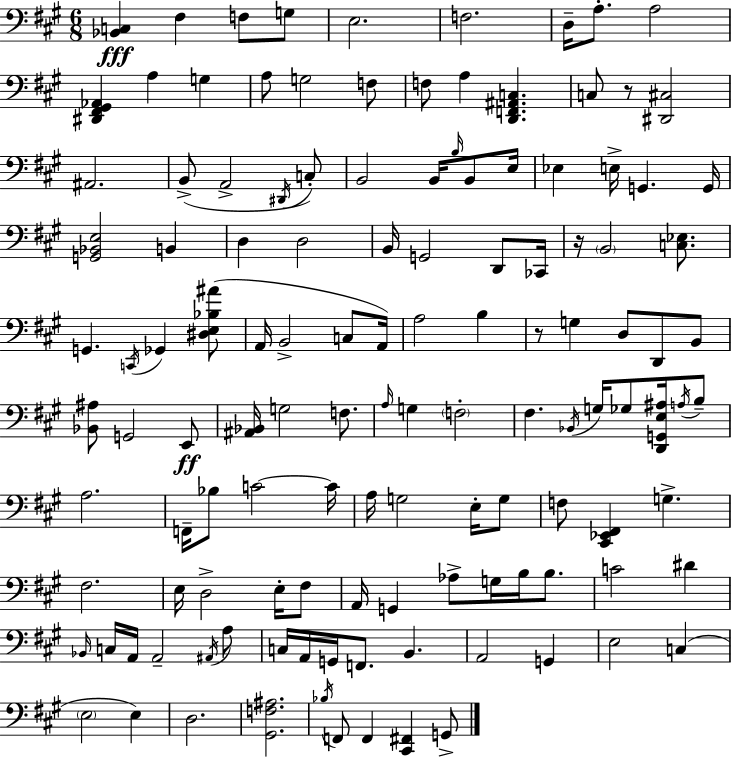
X:1
T:
M:6/8
L:1/8
K:A clef=bass
!fff![_B,,=C,]2 F,2 =F, =G, | E,6 | =F,6 | !tenuto!D,/2 .A,3/2 A,4 |
[^D,,F,,G,,_A,,]2 =A,2 =G,2 | A, =G,4 =F, | =F, A,2 [D,,=F,,^A,,=C,]3 | =C, z [^D,,^C,]4 |
^A,,6 | (!accent!B,, !accent!A,,4 {/^D,,/2} .=C,) | B,,4 B,,/2 {B,/2} B,, E,/2 | _E,2 !accent!=E,/2 =G,,3 =G,,/2 |
[=G,,_B,,E,]4 =B,,2 | D,2 D,4 | B,,/2 =G,,4 D,, _C,,/2 | z/2 B,,4 [=C,_E,]3/2 |
=G,,3 {/=C,,/2} _G,,2 ([^D,E,_B,^A] | A,,/2 !accent!B,,4 =C, A,,/2) | A,4 B,2 | z =G,2 D, D,, B,, |
[_B,,^A,] =G,,4 !ff!E,, | [^A,,_B,,]/2 =G,4 =F,3/2 | {A,/2} =G,2 .=F,4 | F,3 {/_B,,/2} =G,/2 _G, [D,,=G,,E,^A,]/2 {/=A,/2} !tenuto!=B, |
A,6 | !tenuto!=F,,/2 _B, =C4- =C/2 | A,/2 =G,4 .E,/2 =G, | =F, [C,,_E,,^F,,]2 !accent!=G,3 |
F,6 | E,/2 !accent!D,4 .E,/2 F, | A,,/2 =G,,2 !accent!_A, =G,/2 B,/2 B,3/2 | =C4 ^D2 |
{_B,,/2} =C,/2 A,,/2 !tenuto!A,,4 {/^A,,/2} =A, | =C,/2 A,,/2 =G,,/2 =F,,3/2 B,,3 | A,,4 =G,,2 | E,4 (=C,2 |
E,4 E,2) | D,6 | [G,,=F,^A,]6 | {/_B,/2} =F,, =F,,2 [C,,^F,,]2 !accent!=G,, |]